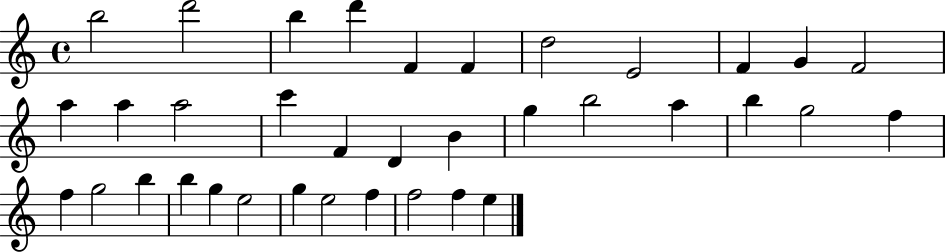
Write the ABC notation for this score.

X:1
T:
M:C
L:1/8
K:C
b4 d'4 | b2 d'2 F2 F2 | d4 E4 | F2 G2 F4 |
a2 a2 a4 | c'2 F2 D2 B2 | g2 b4 a2 | b2 g4 f2 |
f2 g4 b2 | b2 g2 e4 | g2 e4 f2 | f4 f2 e2 |]